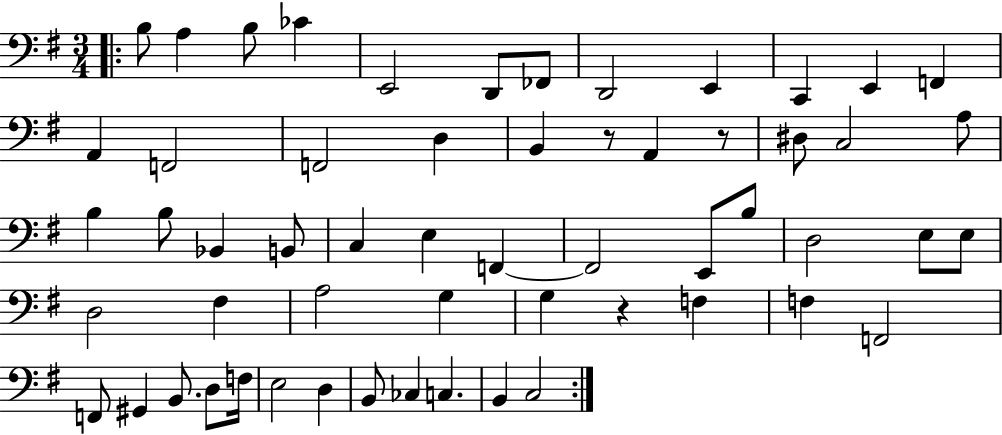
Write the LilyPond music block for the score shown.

{
  \clef bass
  \numericTimeSignature
  \time 3/4
  \key g \major
  \repeat volta 2 { \bar ".|:" b8 a4 b8 ces'4 | e,2 d,8 fes,8 | d,2 e,4 | c,4 e,4 f,4 | \break a,4 f,2 | f,2 d4 | b,4 r8 a,4 r8 | dis8 c2 a8 | \break b4 b8 bes,4 b,8 | c4 e4 f,4~ | f,2 e,8 b8 | d2 e8 e8 | \break d2 fis4 | a2 g4 | g4 r4 f4 | f4 f,2 | \break f,8 gis,4 b,8. d8 f16 | e2 d4 | b,8 ces4 c4. | b,4 c2 | \break }
}